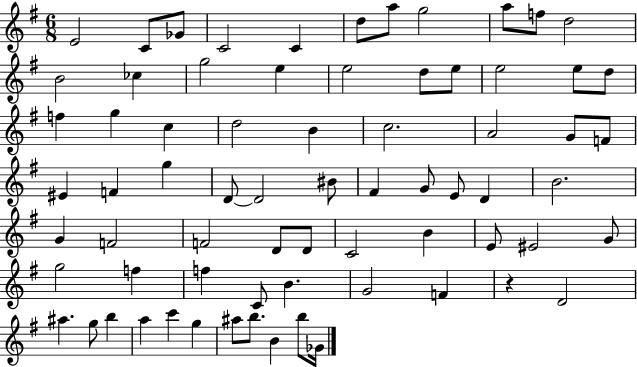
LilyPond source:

{
  \clef treble
  \numericTimeSignature
  \time 6/8
  \key g \major
  e'2 c'8 ges'8 | c'2 c'4 | d''8 a''8 g''2 | a''8 f''8 d''2 | \break b'2 ces''4 | g''2 e''4 | e''2 d''8 e''8 | e''2 e''8 d''8 | \break f''4 g''4 c''4 | d''2 b'4 | c''2. | a'2 g'8 f'8 | \break eis'4 f'4 g''4 | d'8~ d'2 bis'8 | fis'4 g'8 e'8 d'4 | b'2. | \break g'4 f'2 | f'2 d'8 d'8 | c'2 b'4 | e'8 eis'2 g'8 | \break g''2 f''4 | f''4 c'8 b'4. | g'2 f'4 | r4 d'2 | \break ais''4. g''8 b''4 | a''4 c'''4 g''4 | ais''8 b''8. b'4 b''8 ges'16 | \bar "|."
}